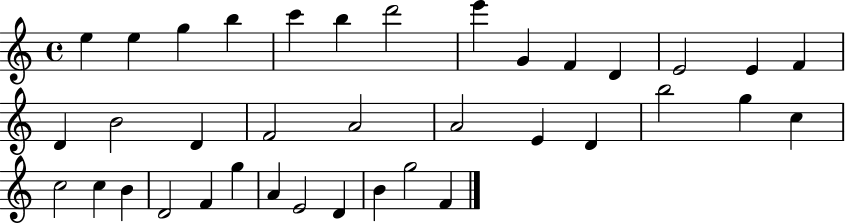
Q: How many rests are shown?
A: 0